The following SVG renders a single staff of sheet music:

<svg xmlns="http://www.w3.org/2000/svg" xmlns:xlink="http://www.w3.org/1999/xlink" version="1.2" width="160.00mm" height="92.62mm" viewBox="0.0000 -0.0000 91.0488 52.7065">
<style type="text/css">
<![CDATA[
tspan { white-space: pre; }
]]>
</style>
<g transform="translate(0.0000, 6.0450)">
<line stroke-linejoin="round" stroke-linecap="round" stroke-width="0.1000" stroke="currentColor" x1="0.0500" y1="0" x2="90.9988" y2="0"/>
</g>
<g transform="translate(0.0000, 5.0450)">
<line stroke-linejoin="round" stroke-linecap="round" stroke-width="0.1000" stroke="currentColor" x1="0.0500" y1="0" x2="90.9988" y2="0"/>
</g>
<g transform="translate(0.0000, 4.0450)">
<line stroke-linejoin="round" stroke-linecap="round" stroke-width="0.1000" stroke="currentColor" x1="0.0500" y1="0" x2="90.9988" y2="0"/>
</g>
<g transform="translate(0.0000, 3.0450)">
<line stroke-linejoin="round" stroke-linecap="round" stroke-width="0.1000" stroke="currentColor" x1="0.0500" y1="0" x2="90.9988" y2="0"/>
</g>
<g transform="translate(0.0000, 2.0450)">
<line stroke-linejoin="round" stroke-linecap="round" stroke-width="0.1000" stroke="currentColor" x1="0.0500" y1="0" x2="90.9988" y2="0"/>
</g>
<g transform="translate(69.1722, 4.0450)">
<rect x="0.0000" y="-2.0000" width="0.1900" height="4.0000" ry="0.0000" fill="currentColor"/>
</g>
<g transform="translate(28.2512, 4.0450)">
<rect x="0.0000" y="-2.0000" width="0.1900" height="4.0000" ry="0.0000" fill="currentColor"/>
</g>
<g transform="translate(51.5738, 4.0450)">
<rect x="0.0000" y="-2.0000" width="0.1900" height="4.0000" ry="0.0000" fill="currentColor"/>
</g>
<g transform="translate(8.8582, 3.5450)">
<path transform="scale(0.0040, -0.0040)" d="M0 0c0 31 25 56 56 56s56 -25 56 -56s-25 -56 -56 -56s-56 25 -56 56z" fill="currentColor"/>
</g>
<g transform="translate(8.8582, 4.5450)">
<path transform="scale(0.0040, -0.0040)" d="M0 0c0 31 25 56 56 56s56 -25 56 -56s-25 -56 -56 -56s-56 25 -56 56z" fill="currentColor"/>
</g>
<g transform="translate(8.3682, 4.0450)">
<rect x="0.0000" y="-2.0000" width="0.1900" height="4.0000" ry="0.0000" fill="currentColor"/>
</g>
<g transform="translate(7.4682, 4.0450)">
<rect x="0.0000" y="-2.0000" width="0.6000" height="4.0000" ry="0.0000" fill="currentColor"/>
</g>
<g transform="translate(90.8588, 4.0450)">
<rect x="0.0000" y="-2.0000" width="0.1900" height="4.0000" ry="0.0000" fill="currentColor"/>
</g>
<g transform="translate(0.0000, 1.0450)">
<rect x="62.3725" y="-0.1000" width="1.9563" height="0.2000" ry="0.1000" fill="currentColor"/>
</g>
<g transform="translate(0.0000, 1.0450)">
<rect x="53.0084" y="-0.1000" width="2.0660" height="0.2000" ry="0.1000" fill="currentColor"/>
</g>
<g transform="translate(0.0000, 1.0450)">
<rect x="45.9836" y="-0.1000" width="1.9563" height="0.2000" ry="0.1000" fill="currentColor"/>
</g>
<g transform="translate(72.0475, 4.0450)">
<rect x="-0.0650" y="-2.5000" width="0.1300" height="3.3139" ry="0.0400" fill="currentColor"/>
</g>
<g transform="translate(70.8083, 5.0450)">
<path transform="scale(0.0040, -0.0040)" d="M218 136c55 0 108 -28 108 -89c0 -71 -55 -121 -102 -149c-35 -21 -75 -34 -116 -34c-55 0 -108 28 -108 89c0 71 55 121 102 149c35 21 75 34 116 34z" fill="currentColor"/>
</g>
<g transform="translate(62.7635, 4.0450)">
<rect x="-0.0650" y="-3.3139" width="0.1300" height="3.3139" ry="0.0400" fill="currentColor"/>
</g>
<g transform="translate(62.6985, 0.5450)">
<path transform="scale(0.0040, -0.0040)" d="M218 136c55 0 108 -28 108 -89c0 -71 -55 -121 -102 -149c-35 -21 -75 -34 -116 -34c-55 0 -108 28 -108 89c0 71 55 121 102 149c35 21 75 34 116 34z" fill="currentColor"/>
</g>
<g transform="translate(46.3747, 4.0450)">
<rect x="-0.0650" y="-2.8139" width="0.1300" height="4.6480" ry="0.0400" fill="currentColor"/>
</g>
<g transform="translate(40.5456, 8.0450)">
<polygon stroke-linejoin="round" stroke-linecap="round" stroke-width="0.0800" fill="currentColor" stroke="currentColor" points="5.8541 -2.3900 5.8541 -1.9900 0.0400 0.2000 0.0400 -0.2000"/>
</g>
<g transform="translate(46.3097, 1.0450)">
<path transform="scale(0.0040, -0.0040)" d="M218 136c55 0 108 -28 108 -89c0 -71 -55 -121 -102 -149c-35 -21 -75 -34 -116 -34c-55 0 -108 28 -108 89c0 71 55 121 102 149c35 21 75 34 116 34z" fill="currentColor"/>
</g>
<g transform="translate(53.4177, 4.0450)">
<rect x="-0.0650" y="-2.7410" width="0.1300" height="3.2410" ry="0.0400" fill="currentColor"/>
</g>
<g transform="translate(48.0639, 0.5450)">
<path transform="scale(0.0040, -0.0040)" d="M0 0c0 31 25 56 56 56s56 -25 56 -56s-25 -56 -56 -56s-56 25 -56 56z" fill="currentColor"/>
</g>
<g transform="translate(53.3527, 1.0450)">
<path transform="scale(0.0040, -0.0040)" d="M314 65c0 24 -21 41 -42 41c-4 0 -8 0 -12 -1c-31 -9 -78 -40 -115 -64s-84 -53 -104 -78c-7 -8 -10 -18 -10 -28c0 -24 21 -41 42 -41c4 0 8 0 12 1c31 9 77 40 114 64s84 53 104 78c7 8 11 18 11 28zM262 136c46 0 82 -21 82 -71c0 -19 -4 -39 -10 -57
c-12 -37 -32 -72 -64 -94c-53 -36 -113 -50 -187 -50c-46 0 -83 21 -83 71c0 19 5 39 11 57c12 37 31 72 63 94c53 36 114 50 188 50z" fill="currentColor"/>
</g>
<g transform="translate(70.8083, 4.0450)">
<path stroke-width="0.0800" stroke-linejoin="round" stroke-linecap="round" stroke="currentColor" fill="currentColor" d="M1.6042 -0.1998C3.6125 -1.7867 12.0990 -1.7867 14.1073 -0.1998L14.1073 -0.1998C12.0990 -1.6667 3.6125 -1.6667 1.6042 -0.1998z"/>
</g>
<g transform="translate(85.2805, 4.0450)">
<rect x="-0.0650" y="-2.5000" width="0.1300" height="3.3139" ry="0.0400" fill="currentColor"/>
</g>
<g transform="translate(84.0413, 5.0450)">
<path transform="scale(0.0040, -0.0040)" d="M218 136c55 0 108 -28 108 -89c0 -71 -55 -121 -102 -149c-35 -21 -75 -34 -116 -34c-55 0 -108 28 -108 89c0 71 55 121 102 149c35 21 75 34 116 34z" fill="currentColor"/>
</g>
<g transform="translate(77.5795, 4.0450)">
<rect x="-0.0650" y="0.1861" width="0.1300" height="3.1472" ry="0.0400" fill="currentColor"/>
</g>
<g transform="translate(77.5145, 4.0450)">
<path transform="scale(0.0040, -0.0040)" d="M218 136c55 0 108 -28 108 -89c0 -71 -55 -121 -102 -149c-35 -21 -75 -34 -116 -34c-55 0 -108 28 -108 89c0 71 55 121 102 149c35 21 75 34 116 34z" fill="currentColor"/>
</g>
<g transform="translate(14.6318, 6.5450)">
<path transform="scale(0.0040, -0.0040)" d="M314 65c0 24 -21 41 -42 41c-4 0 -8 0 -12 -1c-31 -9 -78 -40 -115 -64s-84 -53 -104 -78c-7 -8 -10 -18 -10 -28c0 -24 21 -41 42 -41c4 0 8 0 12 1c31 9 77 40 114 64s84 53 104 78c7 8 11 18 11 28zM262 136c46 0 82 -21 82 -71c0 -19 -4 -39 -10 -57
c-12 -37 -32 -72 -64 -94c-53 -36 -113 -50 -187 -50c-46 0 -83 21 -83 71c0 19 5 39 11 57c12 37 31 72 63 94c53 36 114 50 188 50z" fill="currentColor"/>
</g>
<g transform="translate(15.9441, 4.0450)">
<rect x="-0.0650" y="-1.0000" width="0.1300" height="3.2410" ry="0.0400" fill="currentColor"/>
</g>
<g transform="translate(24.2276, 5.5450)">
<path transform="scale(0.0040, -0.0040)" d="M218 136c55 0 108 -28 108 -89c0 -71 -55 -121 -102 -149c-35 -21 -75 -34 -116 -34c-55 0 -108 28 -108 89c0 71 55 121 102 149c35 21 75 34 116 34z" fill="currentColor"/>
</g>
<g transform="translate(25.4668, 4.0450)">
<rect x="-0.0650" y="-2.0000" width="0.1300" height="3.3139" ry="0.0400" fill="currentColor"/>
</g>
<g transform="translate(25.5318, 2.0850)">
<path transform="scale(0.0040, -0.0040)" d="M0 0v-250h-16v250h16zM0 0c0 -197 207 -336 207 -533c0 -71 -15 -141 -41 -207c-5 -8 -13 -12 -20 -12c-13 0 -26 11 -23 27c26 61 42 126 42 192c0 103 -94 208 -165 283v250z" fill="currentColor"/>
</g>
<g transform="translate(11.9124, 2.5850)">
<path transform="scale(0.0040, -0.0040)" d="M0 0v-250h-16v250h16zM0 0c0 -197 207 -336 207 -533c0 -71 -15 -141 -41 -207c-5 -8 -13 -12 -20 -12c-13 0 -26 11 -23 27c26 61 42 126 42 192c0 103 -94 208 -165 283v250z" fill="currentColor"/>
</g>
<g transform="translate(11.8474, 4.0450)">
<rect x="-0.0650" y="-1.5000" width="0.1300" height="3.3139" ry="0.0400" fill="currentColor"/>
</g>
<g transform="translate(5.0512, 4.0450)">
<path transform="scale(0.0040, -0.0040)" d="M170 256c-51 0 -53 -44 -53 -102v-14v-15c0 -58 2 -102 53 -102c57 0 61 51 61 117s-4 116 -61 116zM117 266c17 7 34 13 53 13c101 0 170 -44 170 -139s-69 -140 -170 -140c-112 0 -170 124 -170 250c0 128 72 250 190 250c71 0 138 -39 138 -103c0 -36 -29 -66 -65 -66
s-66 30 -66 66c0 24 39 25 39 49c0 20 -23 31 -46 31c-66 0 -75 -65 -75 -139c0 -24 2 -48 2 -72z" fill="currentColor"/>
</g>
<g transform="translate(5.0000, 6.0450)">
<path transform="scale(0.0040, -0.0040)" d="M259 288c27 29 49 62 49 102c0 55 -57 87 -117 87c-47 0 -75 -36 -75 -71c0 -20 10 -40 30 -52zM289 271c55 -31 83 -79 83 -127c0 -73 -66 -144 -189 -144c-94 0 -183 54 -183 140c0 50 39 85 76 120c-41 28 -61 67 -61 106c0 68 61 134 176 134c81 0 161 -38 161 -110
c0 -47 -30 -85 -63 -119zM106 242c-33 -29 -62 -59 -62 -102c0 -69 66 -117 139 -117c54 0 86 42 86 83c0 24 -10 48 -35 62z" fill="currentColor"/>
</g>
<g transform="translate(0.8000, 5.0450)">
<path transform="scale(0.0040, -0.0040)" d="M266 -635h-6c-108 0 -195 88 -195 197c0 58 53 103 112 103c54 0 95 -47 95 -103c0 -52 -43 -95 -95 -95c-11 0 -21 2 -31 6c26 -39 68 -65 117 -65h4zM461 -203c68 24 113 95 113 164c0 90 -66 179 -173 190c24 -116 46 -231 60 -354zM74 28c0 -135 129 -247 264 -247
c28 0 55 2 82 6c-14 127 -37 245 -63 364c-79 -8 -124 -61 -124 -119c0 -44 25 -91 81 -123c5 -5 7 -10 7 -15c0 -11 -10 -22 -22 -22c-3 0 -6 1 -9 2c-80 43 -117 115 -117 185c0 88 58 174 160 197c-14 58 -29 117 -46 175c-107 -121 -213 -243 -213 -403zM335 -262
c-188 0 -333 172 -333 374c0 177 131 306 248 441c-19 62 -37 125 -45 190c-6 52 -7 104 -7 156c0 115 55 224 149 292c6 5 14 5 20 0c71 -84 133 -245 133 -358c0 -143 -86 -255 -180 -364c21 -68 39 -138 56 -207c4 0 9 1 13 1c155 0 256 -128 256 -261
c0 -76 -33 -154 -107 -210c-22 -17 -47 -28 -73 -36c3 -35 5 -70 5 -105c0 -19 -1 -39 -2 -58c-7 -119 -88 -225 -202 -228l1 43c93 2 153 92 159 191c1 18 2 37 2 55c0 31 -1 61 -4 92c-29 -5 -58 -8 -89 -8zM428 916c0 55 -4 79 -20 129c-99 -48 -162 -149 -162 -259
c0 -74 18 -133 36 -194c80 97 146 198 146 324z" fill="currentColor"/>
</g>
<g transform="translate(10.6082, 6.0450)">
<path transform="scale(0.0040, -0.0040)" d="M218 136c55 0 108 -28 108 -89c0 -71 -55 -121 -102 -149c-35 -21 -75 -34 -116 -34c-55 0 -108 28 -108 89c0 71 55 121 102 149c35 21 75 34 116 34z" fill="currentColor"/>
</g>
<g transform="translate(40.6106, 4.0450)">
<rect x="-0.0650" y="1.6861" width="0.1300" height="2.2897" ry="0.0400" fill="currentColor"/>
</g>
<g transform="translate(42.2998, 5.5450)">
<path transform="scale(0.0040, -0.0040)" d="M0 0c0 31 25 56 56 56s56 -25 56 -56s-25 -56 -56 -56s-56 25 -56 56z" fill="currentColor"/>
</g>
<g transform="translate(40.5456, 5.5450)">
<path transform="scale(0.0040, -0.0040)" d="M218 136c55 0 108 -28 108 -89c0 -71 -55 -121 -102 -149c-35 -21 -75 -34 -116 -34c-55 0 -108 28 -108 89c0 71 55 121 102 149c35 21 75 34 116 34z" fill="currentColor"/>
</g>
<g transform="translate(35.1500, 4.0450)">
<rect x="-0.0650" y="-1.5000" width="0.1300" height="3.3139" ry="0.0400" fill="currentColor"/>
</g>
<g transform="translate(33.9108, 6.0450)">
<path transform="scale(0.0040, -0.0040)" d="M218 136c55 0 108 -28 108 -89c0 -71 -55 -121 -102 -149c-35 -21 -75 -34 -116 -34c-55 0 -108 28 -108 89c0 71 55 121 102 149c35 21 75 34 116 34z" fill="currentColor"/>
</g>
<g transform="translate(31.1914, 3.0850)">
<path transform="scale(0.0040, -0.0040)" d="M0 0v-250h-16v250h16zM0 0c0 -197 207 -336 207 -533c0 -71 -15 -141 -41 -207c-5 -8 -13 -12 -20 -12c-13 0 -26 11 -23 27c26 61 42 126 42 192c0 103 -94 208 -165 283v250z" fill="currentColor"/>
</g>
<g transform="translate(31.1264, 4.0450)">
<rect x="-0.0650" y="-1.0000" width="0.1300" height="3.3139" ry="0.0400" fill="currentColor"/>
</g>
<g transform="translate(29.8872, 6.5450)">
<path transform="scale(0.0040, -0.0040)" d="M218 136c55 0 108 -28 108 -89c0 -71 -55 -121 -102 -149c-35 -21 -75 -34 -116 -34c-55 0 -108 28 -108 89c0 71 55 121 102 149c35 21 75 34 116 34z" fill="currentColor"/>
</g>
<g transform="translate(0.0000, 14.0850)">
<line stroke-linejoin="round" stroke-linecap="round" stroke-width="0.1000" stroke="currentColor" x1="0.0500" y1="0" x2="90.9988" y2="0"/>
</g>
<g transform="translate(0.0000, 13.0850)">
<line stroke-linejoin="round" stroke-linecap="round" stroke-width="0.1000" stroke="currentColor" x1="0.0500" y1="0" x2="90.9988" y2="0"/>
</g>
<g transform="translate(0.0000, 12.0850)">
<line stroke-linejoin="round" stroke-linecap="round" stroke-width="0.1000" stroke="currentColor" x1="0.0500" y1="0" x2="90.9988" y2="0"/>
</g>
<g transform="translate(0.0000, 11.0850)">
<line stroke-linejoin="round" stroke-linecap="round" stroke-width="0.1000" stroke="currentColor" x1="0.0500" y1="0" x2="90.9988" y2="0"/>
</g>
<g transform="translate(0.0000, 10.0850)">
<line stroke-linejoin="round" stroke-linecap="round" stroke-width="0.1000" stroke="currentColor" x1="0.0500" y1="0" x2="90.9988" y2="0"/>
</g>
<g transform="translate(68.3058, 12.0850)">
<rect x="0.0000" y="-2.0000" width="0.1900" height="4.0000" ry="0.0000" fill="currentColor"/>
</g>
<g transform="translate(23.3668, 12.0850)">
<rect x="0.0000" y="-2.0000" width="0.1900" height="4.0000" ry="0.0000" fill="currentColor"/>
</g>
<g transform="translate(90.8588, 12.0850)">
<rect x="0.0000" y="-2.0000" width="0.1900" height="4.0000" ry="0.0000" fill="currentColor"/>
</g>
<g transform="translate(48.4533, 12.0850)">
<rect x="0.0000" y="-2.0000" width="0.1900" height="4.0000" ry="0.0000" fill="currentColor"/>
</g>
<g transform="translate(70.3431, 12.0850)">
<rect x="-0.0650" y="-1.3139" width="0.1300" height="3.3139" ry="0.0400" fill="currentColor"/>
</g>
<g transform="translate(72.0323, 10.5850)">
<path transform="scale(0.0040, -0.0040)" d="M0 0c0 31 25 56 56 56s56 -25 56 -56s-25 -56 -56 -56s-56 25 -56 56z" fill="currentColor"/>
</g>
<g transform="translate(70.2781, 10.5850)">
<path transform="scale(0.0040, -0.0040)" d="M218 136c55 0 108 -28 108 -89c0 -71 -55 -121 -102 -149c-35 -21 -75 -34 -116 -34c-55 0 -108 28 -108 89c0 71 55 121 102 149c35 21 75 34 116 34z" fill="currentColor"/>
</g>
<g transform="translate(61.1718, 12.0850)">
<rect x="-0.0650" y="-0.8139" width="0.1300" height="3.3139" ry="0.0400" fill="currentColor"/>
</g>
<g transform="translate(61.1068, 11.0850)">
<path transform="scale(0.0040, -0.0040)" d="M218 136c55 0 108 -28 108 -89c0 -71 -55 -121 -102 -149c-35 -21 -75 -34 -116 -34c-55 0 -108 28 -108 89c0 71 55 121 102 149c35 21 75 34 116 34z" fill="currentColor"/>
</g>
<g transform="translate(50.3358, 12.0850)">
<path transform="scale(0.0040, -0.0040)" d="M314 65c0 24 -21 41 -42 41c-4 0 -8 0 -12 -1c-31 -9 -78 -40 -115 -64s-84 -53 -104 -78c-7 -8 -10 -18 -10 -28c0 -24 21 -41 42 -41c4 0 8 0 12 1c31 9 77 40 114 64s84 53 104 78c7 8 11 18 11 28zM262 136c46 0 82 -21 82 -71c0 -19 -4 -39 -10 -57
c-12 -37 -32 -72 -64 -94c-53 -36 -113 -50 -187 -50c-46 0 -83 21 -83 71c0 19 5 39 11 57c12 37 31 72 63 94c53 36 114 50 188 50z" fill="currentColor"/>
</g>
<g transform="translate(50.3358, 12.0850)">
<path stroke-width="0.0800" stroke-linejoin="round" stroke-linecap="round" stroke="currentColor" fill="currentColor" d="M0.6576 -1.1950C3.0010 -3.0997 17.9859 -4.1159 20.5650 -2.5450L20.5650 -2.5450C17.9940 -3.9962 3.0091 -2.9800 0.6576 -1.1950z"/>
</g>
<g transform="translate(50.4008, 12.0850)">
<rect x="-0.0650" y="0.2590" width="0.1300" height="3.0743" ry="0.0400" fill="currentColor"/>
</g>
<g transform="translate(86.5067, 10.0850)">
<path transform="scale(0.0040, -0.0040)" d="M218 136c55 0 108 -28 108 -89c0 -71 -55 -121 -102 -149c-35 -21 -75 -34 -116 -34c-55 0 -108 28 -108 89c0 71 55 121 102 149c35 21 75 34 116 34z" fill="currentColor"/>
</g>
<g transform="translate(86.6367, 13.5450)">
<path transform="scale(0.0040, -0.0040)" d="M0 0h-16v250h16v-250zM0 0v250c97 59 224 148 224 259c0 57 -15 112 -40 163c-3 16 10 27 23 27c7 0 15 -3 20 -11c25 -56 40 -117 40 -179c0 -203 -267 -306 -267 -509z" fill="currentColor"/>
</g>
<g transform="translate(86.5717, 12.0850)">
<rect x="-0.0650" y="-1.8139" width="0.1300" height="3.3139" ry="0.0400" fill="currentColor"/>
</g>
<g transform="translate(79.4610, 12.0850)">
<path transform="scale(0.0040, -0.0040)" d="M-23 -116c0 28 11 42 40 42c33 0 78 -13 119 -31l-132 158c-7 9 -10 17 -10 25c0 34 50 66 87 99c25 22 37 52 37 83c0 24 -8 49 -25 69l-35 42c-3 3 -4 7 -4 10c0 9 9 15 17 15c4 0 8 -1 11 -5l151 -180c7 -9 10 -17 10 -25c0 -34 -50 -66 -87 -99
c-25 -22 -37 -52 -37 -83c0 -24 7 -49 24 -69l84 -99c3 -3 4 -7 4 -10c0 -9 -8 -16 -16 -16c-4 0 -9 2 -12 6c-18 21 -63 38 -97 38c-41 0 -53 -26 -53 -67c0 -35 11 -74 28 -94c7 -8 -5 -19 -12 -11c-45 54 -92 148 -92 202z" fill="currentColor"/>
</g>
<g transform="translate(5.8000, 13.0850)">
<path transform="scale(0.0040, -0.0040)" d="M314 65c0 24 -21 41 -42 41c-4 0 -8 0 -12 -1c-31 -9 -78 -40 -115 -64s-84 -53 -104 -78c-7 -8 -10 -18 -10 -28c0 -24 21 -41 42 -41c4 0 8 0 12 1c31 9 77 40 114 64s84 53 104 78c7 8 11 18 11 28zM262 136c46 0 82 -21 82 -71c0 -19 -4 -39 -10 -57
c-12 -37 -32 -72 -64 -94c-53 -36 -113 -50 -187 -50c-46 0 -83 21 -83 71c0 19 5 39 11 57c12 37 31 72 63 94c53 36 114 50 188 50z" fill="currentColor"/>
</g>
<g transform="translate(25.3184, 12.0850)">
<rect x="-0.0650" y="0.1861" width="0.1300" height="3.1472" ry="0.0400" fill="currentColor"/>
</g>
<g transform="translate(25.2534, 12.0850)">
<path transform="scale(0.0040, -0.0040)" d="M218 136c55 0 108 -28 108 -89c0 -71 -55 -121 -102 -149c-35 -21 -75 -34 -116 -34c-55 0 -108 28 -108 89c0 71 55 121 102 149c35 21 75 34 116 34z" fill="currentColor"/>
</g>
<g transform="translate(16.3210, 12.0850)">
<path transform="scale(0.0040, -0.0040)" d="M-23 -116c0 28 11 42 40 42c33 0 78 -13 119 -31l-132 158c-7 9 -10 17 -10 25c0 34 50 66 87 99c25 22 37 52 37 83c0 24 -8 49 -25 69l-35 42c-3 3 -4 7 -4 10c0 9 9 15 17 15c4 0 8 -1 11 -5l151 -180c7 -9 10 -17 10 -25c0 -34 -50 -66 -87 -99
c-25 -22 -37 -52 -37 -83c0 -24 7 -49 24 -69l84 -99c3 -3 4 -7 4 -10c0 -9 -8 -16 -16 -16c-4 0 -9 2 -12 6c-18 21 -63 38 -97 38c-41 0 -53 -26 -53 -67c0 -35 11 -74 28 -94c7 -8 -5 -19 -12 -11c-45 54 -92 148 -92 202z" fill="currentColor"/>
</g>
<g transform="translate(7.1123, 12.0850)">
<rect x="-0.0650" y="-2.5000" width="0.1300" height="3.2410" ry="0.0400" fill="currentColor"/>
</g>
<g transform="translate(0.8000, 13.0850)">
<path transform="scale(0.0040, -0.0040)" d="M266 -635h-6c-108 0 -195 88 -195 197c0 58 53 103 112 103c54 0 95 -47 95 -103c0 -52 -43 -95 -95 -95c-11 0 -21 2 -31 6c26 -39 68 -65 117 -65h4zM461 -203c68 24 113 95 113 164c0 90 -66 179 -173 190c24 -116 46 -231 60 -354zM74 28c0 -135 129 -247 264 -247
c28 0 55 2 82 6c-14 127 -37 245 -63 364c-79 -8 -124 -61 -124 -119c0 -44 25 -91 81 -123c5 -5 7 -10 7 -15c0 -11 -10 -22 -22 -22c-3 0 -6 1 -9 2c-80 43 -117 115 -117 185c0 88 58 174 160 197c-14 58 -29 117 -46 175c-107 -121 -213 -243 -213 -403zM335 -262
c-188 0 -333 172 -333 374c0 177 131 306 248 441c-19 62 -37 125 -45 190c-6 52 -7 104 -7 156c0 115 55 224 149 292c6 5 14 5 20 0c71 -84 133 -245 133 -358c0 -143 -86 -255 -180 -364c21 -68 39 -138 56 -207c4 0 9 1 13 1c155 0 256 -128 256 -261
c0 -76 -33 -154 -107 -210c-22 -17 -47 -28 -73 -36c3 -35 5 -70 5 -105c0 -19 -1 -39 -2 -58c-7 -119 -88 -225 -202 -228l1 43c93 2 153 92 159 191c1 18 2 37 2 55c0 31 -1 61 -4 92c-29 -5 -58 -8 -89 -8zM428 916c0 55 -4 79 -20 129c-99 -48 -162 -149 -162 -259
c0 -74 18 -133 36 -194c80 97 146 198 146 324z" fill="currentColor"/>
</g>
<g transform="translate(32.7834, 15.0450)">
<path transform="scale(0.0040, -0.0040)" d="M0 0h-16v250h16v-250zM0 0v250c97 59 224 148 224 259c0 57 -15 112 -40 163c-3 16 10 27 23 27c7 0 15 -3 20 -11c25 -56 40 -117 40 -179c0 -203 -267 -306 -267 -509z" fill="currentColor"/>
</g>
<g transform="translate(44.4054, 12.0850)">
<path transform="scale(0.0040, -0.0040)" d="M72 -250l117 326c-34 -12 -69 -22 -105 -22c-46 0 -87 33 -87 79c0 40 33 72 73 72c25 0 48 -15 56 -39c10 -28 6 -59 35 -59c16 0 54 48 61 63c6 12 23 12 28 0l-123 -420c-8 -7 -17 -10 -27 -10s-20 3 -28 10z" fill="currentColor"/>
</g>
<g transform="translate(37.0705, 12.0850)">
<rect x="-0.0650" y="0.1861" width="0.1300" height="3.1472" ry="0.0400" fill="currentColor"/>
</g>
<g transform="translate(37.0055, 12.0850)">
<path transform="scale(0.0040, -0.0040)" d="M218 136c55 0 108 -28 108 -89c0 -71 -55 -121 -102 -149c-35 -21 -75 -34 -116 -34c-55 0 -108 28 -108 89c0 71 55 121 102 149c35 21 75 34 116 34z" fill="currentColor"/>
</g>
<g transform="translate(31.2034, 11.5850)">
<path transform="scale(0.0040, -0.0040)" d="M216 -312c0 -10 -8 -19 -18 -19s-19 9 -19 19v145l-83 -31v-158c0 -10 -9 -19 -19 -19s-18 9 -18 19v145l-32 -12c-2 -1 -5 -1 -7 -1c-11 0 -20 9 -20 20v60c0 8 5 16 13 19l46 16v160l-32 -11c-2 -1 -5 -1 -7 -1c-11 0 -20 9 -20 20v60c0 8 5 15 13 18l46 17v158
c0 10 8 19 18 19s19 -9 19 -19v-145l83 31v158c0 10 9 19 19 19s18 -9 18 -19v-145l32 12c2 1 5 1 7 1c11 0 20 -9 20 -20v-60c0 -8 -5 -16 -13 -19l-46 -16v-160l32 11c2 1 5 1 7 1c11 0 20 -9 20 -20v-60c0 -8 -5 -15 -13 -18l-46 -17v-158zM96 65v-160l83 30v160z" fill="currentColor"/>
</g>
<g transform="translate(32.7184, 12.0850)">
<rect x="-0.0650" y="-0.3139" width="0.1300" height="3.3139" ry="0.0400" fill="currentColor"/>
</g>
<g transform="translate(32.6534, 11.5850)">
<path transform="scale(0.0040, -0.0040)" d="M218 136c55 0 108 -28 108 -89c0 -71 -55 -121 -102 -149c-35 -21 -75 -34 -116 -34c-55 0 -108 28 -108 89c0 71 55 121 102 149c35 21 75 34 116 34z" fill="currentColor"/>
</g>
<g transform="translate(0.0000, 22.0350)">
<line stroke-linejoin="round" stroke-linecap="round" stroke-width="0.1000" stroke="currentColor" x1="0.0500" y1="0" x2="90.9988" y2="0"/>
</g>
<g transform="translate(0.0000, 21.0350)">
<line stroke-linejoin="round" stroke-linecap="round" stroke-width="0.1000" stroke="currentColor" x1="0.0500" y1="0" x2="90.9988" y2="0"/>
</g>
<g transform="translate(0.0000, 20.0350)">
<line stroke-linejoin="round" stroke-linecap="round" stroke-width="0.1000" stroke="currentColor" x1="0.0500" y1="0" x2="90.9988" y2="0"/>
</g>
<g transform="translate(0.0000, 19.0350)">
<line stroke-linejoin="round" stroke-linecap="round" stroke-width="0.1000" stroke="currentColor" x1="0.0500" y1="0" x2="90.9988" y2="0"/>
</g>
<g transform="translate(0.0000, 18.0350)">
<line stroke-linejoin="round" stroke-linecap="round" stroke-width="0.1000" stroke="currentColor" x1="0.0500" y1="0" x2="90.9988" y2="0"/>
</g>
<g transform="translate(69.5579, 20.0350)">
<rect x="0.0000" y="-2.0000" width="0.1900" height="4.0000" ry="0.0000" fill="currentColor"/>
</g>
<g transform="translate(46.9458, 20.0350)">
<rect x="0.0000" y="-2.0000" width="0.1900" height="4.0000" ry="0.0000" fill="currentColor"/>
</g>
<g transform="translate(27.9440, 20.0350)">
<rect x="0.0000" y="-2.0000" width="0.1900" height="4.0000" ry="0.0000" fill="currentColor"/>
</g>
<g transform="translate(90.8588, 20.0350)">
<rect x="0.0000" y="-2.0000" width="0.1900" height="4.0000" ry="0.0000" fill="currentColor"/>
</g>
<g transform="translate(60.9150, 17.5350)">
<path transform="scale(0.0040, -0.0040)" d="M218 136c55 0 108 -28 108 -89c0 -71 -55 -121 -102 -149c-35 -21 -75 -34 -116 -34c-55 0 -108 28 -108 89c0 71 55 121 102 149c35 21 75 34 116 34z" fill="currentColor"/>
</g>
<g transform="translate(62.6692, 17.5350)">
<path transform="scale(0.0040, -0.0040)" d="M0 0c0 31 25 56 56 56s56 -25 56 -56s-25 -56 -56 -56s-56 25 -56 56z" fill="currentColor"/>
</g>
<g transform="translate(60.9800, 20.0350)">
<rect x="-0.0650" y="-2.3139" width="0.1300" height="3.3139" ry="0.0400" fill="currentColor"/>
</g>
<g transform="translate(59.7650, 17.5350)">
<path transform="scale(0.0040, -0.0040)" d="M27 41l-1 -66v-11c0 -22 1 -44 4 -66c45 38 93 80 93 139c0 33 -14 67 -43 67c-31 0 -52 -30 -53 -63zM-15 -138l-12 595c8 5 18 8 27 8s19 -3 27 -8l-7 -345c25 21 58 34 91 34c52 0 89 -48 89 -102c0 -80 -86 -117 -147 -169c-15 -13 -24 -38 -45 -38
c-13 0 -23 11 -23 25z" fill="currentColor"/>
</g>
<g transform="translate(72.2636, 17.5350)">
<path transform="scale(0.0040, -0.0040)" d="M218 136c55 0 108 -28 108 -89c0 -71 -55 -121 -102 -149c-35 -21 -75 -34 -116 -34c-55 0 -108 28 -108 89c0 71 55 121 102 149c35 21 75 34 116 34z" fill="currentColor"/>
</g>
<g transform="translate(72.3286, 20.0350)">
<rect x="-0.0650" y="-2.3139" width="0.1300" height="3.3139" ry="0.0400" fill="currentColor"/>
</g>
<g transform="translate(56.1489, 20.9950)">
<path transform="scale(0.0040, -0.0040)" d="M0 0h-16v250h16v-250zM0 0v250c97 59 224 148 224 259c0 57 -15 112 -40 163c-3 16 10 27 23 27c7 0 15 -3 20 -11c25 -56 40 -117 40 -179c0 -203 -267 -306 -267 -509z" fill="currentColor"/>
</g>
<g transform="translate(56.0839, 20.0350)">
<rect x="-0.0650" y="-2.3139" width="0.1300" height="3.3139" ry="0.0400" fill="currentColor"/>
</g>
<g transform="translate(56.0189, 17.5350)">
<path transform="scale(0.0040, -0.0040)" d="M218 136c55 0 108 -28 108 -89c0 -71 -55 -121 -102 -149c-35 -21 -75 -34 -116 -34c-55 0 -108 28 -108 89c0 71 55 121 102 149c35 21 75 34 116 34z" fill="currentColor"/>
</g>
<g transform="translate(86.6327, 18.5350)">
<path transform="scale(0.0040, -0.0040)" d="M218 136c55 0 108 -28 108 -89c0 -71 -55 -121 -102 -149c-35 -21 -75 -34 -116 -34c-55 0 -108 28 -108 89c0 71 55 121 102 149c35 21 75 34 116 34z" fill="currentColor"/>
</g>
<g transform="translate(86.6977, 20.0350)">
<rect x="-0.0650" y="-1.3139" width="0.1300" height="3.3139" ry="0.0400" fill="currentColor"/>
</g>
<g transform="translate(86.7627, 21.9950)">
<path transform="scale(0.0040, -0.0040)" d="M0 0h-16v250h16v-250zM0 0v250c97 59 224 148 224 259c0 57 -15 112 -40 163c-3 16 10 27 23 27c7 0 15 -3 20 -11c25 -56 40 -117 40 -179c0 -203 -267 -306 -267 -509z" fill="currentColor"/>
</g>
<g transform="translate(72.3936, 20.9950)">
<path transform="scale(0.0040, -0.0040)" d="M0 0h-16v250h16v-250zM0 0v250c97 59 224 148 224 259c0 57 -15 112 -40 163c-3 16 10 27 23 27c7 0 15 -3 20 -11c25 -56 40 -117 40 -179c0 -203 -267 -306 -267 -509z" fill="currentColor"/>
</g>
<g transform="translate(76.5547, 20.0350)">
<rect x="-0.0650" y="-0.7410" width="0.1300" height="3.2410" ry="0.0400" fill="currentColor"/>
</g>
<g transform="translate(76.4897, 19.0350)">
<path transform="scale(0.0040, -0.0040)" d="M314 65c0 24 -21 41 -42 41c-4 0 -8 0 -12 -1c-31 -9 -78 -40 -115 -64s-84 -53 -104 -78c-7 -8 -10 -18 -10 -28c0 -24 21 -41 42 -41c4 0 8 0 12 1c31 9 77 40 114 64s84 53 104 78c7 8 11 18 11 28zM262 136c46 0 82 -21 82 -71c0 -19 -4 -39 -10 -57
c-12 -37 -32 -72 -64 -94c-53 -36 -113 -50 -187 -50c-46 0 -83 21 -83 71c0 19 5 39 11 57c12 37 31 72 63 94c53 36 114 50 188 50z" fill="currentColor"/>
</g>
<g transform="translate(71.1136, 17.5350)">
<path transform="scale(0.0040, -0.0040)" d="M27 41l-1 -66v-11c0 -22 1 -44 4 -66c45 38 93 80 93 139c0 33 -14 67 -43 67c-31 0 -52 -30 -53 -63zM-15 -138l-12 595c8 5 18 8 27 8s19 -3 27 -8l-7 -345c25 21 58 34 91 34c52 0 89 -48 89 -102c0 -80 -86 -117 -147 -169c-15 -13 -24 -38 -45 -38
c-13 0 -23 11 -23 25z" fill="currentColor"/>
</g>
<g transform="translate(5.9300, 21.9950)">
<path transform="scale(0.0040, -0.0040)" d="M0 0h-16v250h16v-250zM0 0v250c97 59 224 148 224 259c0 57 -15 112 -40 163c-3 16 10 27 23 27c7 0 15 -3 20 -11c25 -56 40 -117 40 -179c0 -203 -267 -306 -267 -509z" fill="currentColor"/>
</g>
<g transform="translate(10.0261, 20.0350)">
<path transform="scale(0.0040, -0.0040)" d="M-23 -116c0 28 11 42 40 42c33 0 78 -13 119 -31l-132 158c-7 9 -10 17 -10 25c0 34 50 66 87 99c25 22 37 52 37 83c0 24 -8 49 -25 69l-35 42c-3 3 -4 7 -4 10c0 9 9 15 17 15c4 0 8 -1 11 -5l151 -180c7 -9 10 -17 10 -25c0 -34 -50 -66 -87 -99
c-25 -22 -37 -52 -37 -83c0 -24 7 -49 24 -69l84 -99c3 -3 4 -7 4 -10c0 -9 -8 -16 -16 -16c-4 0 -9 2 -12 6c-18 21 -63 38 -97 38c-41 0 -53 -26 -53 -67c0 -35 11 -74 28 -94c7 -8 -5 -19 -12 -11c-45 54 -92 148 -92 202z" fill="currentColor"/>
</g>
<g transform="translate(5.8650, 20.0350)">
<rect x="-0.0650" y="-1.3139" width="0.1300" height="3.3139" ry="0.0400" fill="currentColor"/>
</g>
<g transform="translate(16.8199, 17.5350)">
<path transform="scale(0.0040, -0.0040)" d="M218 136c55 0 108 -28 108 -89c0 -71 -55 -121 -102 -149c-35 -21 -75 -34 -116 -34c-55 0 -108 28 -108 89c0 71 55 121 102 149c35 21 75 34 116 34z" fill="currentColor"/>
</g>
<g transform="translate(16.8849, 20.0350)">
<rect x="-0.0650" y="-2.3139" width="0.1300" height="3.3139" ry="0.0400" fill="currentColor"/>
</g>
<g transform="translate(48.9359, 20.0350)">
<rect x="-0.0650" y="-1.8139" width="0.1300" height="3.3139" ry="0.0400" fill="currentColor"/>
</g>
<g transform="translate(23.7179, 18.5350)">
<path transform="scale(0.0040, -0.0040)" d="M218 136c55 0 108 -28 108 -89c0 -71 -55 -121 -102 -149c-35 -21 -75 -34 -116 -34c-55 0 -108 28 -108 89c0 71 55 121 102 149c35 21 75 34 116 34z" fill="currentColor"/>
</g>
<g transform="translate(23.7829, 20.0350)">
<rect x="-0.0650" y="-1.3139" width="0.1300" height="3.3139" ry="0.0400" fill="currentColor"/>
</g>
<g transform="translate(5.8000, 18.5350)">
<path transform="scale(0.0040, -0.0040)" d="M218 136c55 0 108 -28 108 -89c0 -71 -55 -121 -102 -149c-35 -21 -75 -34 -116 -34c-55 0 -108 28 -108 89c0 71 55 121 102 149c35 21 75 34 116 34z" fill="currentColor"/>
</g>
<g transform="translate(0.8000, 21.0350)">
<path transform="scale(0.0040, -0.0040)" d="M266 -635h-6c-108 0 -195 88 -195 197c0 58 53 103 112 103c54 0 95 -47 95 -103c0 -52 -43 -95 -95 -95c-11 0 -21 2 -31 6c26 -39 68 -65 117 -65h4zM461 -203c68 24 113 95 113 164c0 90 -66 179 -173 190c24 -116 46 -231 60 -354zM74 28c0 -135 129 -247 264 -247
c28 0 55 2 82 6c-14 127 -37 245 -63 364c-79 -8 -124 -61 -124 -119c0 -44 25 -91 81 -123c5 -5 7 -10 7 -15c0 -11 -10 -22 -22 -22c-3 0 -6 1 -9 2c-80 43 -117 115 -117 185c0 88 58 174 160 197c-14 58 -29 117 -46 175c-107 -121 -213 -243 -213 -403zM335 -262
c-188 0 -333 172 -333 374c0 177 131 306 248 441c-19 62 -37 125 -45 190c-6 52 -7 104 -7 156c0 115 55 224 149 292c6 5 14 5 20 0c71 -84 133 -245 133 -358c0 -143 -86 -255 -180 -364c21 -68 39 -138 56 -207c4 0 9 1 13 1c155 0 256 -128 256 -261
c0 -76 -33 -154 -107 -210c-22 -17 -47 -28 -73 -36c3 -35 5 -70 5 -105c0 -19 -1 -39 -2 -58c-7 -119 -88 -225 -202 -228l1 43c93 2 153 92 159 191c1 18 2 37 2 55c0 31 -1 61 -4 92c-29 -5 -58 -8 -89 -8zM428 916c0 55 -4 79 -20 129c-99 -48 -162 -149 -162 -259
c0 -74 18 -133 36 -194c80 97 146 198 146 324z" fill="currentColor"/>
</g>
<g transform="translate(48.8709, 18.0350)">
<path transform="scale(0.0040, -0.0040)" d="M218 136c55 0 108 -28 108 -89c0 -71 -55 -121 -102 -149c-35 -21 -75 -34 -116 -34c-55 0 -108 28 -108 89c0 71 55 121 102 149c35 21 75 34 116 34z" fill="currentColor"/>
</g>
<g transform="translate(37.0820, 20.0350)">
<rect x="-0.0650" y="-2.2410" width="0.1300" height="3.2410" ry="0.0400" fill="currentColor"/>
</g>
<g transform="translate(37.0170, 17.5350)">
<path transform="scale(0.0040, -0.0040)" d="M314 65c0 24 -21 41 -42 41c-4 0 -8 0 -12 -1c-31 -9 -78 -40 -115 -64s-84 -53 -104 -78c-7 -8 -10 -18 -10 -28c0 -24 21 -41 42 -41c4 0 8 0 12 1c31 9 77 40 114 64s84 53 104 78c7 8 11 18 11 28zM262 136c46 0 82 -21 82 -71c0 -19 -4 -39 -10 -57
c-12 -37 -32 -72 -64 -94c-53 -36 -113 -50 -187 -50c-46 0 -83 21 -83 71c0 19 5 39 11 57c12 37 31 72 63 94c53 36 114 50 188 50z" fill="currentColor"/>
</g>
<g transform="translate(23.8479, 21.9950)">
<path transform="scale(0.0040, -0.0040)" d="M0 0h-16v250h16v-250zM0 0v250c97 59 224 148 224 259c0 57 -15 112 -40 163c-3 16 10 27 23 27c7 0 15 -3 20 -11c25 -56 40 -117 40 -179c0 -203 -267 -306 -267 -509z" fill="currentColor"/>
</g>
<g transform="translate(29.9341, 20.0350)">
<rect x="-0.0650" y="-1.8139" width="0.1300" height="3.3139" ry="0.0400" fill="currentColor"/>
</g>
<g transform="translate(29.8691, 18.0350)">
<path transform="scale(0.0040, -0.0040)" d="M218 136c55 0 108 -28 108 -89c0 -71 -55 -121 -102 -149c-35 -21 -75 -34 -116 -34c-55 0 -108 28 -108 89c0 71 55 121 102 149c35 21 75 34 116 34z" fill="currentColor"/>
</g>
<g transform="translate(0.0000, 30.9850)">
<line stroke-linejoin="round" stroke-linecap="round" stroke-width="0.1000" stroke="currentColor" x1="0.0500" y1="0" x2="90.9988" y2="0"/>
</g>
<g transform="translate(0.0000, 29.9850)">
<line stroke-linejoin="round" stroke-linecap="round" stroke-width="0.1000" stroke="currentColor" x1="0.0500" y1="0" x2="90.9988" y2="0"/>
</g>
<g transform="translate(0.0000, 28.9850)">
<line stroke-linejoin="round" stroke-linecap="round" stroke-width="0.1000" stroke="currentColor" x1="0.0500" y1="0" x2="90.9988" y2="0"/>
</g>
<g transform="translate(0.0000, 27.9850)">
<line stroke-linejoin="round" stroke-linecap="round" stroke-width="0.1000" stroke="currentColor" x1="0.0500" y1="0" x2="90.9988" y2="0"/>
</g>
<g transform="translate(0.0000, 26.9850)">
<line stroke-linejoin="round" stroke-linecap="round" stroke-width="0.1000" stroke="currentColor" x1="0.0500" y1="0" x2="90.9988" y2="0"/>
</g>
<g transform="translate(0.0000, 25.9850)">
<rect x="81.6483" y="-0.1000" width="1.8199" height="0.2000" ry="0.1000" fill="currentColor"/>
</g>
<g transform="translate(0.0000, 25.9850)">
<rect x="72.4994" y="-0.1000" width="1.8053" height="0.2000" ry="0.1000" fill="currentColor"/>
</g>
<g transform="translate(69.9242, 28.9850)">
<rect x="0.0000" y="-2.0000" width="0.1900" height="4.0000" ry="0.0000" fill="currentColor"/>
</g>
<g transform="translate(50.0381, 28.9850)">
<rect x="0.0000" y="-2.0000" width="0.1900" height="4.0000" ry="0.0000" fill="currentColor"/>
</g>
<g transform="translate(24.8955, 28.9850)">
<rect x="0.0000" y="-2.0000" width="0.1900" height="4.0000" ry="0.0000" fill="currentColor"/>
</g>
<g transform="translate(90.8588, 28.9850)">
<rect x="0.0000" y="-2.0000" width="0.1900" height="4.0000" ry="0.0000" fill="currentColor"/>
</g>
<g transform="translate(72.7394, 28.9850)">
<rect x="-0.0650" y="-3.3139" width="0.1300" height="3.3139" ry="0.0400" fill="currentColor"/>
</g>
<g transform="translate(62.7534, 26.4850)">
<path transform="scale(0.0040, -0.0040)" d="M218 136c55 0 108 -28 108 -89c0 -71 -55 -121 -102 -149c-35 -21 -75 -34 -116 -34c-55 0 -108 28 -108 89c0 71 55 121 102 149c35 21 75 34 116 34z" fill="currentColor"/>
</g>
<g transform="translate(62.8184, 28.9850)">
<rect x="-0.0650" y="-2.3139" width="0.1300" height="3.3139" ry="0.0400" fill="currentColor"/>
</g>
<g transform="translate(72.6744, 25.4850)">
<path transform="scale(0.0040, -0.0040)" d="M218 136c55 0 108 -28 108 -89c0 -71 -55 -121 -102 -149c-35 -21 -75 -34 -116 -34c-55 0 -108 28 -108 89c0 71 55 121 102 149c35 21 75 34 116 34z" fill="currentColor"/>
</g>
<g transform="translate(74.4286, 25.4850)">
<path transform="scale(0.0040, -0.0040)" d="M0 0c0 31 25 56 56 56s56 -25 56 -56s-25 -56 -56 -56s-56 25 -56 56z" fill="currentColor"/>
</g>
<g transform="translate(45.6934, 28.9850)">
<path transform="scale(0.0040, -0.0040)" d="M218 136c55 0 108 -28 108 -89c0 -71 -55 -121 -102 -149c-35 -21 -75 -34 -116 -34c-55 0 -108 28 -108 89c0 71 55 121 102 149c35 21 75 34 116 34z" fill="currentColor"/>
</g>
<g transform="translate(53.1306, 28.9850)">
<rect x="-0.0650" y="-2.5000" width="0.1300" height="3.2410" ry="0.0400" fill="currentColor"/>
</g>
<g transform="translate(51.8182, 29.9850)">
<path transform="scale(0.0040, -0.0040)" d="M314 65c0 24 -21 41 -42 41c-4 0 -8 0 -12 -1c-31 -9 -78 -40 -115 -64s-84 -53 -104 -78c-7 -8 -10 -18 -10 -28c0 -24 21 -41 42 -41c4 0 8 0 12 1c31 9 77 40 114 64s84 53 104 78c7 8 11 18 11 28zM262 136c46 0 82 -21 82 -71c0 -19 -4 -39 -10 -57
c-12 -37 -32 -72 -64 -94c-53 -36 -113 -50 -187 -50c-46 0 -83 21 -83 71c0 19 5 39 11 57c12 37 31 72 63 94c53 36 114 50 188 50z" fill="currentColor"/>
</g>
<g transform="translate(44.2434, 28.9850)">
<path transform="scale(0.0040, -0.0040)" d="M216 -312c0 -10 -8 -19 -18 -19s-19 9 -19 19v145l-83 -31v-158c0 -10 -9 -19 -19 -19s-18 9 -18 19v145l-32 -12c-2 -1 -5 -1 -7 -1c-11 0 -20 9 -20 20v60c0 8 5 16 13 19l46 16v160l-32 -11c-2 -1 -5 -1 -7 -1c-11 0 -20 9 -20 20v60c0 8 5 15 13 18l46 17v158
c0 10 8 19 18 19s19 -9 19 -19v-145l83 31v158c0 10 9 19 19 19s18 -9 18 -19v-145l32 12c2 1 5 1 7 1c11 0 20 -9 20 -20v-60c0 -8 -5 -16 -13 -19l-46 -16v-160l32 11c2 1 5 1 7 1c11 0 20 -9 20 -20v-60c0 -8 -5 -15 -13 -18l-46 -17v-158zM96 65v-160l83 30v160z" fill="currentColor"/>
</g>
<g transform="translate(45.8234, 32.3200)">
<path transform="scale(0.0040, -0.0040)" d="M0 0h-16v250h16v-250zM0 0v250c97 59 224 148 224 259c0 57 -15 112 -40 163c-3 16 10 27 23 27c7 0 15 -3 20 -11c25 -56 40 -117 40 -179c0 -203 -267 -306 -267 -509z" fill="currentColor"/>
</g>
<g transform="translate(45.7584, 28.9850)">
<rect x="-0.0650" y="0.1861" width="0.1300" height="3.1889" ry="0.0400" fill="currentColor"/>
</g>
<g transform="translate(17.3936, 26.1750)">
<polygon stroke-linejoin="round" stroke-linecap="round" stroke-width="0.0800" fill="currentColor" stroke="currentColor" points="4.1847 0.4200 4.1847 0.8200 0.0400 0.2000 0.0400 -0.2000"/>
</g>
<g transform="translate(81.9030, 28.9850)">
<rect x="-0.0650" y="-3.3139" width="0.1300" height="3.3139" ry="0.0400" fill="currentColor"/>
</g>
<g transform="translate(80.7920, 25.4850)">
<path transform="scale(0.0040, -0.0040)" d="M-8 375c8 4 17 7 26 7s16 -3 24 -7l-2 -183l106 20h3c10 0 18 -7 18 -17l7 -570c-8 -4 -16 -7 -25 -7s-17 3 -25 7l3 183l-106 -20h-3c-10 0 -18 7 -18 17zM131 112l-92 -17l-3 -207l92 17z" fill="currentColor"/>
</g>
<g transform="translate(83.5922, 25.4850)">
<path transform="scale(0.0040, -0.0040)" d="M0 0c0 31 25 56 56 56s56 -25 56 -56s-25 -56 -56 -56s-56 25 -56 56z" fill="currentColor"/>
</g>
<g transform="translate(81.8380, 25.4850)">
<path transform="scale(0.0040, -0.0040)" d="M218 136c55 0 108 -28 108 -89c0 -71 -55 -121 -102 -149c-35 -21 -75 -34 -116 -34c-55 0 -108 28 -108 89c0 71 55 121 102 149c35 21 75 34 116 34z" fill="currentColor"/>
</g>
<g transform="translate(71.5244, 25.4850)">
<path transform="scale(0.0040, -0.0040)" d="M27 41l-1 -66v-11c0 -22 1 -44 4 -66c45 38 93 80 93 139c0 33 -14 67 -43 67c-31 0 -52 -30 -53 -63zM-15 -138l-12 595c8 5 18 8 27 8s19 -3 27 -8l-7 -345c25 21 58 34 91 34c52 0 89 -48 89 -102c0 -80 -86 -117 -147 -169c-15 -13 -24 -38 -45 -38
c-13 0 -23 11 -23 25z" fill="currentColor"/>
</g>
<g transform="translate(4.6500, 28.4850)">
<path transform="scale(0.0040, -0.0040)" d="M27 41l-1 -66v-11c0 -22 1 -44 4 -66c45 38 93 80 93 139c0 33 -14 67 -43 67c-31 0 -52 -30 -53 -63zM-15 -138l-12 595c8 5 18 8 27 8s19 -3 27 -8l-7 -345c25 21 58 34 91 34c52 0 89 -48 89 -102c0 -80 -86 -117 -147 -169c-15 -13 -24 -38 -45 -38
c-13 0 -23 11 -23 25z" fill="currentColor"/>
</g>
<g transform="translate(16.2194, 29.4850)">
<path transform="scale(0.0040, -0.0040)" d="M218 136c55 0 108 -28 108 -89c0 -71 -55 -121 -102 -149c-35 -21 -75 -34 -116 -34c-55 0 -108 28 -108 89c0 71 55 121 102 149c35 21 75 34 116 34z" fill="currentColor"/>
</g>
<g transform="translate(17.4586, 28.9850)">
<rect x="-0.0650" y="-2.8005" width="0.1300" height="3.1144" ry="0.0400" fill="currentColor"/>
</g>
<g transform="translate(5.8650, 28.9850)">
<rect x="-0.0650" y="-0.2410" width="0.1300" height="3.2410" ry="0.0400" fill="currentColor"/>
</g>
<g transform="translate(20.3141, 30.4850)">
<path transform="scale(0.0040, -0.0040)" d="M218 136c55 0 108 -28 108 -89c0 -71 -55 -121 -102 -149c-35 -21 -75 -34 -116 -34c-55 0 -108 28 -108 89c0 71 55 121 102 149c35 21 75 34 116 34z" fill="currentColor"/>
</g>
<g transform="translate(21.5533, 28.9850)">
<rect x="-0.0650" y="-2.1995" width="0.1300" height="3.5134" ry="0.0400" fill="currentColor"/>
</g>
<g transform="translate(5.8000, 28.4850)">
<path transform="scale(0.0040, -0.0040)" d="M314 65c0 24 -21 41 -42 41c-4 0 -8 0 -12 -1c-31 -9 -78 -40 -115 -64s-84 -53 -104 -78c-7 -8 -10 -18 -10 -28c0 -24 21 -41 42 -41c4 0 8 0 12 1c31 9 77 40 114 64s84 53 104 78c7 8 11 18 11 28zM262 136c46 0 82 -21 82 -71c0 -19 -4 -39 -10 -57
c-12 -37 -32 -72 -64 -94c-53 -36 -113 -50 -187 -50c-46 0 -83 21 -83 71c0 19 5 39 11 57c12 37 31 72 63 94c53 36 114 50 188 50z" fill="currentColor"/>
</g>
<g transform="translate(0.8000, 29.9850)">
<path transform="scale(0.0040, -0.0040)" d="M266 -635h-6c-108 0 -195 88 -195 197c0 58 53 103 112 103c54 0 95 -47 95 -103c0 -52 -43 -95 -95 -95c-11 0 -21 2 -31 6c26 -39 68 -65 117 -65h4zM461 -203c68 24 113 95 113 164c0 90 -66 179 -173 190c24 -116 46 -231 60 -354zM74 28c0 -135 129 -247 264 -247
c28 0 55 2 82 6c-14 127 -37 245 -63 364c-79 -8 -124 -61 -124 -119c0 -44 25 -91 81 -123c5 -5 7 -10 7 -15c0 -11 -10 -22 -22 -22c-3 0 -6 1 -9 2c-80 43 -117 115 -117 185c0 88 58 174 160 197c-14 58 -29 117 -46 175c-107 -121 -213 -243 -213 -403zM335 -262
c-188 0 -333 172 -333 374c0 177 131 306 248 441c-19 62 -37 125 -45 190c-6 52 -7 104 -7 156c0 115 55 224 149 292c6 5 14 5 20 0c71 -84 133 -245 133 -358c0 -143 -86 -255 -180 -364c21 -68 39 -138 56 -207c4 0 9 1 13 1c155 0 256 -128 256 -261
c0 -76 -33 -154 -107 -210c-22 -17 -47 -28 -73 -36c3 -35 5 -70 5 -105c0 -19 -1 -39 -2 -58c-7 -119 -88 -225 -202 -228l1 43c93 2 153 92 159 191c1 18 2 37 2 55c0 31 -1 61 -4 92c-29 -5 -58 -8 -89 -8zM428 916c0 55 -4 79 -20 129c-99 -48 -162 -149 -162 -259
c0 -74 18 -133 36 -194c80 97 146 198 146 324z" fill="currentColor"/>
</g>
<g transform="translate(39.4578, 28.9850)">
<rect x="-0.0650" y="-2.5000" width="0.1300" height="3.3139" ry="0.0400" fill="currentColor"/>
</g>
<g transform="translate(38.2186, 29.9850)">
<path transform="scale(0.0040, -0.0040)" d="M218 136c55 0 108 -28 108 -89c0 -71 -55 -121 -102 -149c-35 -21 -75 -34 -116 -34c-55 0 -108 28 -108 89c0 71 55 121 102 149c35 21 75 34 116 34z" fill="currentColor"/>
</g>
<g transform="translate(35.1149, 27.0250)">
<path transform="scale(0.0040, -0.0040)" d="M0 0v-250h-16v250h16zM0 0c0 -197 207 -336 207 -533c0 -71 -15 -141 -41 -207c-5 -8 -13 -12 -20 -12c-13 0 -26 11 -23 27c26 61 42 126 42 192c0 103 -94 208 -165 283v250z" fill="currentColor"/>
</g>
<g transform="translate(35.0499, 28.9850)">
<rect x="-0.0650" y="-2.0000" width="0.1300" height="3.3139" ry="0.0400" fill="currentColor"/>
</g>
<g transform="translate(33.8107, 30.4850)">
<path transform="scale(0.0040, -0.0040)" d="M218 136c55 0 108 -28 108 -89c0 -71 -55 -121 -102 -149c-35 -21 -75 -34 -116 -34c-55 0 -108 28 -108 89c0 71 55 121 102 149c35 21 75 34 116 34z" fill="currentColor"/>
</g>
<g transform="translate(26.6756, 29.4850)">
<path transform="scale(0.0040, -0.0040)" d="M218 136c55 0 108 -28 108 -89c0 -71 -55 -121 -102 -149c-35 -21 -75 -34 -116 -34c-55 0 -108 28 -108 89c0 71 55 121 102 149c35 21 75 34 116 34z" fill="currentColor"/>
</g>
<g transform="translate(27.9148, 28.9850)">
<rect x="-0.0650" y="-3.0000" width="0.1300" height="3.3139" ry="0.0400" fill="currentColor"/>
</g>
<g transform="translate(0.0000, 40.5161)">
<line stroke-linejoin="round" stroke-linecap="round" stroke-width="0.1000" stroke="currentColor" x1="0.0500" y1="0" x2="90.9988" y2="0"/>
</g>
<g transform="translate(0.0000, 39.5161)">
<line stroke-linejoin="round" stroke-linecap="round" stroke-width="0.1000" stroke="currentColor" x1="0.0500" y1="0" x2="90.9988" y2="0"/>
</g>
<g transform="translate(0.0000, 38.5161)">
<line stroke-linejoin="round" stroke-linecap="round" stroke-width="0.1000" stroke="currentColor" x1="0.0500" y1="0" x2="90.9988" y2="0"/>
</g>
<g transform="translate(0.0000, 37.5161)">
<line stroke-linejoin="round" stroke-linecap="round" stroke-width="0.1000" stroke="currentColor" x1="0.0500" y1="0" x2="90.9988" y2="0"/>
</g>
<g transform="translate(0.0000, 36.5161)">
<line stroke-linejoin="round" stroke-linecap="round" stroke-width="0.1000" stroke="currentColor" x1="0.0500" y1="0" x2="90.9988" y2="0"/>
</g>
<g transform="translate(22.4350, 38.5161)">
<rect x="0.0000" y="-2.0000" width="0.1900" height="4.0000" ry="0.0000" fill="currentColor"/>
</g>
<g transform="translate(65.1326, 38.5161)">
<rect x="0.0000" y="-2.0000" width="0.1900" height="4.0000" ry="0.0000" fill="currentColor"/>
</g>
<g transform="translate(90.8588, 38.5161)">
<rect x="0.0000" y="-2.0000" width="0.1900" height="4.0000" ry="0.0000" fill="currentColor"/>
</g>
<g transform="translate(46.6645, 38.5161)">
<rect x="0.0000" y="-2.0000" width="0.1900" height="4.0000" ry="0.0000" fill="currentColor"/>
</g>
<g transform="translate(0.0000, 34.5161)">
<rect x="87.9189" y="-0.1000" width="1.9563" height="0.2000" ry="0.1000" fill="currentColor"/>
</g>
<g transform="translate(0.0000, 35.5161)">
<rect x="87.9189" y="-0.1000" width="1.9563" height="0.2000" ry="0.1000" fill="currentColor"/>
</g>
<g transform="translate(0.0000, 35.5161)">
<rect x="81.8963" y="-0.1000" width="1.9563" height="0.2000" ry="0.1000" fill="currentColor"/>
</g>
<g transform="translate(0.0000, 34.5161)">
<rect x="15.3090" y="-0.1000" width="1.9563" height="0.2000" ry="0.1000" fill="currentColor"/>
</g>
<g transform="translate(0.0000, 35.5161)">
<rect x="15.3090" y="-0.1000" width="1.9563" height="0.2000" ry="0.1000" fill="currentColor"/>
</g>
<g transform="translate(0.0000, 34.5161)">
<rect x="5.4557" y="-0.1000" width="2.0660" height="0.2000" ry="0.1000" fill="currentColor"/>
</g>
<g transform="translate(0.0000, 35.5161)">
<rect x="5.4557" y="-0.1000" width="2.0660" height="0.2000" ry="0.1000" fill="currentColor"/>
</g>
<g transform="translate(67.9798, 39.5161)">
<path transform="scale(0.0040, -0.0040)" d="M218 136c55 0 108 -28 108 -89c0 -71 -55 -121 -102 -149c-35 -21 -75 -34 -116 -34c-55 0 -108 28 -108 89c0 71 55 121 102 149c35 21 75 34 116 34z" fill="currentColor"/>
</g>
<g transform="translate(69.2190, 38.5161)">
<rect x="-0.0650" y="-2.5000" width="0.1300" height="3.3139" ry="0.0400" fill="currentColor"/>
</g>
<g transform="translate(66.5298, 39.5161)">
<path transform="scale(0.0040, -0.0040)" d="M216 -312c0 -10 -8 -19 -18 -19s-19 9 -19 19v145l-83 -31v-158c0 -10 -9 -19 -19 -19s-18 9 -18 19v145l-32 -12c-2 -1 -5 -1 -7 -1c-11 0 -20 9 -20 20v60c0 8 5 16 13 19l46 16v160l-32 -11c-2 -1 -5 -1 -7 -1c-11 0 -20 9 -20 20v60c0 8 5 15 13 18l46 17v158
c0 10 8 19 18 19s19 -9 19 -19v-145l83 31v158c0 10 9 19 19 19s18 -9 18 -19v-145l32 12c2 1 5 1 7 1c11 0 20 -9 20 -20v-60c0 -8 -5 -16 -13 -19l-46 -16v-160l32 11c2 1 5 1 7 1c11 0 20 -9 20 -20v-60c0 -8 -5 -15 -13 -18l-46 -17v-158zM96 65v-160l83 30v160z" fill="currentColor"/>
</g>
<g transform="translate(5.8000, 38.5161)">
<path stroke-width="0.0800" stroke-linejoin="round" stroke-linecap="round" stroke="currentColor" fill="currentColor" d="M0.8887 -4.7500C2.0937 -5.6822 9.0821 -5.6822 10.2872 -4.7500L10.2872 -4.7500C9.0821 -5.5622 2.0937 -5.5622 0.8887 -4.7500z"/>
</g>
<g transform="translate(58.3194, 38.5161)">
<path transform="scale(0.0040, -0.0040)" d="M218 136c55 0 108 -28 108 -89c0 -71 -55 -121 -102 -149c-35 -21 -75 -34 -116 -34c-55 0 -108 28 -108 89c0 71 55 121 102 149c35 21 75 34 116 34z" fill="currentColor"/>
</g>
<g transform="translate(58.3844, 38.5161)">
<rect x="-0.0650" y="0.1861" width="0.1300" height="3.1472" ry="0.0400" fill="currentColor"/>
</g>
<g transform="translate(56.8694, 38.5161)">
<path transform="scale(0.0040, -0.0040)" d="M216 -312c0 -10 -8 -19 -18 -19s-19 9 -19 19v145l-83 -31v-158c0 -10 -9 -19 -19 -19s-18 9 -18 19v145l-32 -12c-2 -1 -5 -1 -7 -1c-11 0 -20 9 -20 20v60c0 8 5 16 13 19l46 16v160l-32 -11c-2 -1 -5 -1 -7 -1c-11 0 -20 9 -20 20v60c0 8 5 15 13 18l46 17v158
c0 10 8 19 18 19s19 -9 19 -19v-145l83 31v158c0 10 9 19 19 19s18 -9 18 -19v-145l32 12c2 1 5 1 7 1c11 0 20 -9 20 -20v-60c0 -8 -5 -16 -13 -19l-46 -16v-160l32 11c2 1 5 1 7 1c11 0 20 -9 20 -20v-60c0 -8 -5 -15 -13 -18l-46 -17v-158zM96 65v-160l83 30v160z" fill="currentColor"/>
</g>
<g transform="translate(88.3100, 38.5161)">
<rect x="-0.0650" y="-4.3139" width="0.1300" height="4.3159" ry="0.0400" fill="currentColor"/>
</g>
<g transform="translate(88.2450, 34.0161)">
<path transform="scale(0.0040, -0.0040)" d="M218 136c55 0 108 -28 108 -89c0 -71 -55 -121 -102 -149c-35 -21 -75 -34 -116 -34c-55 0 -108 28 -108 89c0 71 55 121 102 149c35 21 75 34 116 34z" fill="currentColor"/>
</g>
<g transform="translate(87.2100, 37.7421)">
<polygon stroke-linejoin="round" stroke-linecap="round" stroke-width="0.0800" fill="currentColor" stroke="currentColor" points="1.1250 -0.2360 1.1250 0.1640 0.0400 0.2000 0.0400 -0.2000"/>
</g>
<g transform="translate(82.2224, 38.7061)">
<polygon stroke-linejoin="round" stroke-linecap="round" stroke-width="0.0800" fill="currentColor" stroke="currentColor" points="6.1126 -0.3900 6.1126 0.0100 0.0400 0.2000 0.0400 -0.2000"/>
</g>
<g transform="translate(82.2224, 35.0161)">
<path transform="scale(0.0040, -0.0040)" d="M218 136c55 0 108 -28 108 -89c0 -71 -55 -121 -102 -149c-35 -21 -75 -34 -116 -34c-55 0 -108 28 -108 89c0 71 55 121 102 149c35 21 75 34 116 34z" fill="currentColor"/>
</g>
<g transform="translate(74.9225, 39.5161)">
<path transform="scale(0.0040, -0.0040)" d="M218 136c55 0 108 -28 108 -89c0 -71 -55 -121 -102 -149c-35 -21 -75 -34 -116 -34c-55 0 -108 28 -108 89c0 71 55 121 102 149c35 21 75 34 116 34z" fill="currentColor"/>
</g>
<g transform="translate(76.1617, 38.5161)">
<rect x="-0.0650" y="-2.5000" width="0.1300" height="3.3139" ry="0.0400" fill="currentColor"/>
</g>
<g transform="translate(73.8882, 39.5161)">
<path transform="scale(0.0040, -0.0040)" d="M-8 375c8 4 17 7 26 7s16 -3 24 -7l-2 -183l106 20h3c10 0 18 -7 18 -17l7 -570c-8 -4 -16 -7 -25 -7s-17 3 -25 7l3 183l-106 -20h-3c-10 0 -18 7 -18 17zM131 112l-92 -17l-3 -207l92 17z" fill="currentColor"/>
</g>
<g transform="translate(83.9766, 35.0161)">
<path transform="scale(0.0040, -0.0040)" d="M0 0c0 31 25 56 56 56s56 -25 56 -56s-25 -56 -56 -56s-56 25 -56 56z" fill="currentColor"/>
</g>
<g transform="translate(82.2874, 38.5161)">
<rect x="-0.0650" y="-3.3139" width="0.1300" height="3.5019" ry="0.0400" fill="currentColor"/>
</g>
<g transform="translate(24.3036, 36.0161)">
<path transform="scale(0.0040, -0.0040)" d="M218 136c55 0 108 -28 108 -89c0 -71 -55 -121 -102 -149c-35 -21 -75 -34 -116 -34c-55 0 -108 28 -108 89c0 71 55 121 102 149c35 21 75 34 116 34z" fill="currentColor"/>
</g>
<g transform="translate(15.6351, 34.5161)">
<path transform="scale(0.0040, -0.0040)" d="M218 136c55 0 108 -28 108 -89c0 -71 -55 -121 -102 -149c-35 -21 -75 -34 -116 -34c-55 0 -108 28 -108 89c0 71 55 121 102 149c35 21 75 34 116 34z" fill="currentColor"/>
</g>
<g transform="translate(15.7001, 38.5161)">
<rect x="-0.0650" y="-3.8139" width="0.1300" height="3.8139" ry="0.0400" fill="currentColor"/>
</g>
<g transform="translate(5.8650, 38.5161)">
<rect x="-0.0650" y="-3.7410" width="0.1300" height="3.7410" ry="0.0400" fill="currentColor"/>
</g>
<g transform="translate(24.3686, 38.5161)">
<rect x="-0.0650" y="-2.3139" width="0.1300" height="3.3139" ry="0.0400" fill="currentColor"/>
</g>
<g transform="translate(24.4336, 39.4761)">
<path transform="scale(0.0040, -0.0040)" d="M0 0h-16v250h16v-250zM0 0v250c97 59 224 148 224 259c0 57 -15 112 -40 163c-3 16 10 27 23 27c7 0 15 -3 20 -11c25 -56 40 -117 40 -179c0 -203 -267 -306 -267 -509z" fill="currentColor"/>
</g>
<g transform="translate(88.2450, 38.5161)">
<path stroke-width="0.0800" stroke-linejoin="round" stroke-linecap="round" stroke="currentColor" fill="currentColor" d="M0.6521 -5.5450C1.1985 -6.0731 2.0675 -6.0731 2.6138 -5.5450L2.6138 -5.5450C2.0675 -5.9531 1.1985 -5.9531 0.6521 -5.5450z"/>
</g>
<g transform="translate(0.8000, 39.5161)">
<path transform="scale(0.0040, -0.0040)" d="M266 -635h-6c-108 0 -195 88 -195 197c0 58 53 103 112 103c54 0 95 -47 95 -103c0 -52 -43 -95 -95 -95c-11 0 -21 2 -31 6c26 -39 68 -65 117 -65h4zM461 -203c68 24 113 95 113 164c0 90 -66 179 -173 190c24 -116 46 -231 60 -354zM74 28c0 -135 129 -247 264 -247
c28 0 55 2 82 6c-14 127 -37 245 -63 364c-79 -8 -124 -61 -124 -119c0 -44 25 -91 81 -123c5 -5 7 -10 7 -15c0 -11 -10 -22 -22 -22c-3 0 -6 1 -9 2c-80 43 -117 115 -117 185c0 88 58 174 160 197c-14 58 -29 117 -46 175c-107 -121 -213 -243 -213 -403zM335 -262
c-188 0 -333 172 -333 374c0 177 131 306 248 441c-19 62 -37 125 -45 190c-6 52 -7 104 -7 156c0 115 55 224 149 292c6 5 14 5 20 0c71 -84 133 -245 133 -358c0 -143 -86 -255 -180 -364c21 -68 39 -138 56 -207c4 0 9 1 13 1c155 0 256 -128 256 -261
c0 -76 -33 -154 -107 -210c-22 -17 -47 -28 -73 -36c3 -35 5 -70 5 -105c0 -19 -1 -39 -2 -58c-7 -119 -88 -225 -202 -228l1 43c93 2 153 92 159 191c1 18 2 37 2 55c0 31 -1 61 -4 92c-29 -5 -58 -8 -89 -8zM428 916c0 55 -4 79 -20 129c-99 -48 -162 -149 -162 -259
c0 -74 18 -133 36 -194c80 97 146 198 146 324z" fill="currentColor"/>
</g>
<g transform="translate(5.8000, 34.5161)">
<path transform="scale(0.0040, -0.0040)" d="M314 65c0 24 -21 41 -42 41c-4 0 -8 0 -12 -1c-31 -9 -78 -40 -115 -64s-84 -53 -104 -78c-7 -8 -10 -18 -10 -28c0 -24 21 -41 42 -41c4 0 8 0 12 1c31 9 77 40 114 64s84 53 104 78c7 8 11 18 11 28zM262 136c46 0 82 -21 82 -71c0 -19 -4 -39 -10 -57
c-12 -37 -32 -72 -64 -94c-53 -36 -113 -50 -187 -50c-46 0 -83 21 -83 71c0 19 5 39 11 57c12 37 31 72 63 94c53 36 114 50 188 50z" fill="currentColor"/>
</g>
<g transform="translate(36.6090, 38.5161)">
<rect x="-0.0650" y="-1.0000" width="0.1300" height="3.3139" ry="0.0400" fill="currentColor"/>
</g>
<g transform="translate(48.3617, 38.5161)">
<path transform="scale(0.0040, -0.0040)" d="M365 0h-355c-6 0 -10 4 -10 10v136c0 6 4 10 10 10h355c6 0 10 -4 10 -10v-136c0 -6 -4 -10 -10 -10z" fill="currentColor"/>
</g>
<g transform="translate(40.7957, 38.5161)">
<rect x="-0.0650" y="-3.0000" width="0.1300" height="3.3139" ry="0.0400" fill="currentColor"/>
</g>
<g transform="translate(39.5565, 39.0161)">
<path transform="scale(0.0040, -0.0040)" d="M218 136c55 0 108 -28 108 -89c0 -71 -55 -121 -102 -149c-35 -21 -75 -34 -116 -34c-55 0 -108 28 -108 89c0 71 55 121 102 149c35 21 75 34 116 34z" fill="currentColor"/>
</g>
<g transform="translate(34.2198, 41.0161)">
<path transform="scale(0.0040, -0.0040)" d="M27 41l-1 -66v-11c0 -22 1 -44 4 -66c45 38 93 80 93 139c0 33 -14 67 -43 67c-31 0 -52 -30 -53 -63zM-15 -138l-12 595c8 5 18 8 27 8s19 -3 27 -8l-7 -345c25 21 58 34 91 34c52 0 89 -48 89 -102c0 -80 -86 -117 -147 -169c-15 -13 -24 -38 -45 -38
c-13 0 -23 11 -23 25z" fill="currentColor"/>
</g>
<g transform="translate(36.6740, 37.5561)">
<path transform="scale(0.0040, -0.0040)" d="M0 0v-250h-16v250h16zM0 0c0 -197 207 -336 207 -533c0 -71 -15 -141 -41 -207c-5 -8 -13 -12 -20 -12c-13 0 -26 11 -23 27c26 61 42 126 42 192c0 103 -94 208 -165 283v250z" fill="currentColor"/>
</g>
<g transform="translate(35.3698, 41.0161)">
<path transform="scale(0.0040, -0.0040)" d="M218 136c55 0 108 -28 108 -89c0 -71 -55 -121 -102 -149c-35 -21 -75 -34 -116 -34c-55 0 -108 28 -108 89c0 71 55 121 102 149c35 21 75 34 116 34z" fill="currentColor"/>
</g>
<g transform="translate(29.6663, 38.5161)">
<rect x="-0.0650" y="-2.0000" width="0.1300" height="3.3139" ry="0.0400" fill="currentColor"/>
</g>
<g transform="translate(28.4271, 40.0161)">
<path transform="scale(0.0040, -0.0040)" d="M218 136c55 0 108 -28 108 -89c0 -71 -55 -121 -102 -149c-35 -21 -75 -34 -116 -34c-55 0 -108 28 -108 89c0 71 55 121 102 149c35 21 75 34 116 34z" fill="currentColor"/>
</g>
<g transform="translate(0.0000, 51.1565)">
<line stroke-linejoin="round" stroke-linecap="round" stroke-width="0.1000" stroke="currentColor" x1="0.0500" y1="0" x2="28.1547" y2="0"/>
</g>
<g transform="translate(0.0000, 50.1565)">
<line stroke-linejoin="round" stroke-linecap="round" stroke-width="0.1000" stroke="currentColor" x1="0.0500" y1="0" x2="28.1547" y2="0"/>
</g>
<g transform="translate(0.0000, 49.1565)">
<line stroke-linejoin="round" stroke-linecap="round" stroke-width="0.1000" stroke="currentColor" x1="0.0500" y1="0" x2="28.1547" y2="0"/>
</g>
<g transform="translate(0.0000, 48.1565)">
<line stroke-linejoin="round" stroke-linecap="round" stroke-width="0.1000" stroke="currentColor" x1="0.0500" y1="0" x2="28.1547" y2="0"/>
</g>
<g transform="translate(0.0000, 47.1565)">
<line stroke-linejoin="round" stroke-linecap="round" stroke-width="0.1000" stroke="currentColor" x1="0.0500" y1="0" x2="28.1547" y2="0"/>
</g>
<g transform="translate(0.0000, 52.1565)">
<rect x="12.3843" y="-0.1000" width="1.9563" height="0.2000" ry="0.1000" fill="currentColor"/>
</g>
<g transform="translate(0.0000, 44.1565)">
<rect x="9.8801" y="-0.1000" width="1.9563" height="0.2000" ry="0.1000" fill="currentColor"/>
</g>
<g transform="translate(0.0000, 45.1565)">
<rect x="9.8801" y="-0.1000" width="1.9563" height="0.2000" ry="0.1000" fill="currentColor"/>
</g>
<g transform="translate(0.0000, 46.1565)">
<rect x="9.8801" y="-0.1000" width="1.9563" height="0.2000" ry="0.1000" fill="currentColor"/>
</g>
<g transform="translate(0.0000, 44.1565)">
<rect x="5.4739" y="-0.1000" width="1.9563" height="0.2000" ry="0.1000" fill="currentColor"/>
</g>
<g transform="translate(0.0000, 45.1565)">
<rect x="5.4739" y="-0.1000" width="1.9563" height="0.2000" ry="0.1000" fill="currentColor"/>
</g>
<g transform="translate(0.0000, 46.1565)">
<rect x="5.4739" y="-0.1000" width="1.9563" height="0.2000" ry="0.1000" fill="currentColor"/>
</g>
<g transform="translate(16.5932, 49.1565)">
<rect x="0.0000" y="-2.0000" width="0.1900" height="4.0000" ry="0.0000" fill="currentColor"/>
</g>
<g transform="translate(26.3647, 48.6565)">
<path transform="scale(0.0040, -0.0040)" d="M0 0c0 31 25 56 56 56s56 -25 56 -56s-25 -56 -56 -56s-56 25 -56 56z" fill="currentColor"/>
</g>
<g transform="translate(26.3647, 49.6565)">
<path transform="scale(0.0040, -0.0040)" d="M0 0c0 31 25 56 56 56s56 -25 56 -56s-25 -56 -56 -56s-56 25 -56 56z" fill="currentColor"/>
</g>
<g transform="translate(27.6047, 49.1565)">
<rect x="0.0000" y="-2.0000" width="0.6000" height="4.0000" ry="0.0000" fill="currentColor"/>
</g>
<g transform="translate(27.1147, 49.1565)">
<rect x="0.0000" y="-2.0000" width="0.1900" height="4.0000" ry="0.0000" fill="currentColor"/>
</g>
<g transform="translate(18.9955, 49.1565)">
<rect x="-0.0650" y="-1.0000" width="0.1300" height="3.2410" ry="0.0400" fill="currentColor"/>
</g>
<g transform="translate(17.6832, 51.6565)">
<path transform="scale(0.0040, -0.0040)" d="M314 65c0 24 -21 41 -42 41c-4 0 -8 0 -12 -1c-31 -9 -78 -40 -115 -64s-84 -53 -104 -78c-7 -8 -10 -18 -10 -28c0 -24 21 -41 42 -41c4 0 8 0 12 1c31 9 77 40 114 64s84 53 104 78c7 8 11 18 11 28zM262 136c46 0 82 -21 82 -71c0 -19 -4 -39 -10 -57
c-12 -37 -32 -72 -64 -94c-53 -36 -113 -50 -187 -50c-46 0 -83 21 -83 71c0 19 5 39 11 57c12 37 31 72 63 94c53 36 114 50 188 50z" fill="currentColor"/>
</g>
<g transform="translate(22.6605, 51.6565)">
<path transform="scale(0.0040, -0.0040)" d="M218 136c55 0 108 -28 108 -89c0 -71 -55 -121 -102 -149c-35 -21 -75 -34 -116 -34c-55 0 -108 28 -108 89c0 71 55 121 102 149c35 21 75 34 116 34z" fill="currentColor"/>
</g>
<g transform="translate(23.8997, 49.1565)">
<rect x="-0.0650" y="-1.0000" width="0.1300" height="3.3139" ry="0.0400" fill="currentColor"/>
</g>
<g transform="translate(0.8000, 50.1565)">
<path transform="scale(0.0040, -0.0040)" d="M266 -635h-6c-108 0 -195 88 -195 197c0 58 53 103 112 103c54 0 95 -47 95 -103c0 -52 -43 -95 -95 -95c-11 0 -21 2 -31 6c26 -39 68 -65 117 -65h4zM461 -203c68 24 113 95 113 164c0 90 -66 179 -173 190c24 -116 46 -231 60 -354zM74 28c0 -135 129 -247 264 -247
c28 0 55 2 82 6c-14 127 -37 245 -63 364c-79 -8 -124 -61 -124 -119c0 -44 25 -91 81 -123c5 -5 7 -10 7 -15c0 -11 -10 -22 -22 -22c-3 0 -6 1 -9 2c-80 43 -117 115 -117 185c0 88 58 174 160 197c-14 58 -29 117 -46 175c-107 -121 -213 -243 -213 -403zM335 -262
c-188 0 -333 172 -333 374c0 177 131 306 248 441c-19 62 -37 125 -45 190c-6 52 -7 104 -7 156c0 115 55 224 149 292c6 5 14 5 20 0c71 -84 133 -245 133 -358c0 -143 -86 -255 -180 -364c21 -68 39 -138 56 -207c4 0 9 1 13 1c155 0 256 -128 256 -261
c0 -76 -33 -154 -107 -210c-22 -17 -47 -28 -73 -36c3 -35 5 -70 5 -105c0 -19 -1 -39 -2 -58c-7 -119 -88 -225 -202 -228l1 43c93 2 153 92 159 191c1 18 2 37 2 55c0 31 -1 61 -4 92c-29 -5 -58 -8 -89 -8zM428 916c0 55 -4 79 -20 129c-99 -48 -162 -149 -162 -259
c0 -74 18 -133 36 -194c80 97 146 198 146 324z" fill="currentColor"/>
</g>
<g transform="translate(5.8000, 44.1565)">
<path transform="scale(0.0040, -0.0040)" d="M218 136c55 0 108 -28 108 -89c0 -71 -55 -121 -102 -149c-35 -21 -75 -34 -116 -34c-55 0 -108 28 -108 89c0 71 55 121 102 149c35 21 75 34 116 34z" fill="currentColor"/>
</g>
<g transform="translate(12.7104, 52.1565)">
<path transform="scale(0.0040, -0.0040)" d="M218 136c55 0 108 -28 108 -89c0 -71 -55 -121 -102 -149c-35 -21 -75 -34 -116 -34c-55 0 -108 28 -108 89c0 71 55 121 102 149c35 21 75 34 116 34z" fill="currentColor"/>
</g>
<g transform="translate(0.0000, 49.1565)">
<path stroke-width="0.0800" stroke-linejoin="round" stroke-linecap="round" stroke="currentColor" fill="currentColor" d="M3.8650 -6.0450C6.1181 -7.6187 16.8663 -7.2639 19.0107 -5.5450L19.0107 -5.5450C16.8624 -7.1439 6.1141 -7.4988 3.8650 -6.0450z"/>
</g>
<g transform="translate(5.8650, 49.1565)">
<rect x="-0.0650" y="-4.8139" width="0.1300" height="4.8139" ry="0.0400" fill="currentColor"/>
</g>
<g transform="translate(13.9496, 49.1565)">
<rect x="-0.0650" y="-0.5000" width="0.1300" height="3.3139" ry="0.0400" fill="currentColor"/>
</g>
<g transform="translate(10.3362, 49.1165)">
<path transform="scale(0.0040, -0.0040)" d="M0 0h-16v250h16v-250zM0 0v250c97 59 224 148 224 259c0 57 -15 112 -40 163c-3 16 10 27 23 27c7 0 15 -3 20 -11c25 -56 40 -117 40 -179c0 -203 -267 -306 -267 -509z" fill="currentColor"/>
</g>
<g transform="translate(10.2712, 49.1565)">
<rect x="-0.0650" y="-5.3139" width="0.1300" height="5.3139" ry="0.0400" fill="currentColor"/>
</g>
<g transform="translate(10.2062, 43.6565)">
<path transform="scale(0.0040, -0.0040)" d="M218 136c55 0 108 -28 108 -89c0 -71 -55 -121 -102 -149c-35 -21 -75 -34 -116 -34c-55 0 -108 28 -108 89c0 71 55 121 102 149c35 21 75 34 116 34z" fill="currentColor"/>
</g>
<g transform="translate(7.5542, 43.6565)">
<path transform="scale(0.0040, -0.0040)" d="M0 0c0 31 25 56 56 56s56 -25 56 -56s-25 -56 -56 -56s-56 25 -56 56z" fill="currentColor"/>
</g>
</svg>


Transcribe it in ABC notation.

X:1
T:
M:6/8
L:1/8
K:C
|: E D4 F | D E2 F3/2 a3/2 | a4 b2 | (G2 B2 G2) |
G4 z2 | B2 ^c B2 z | (B4 d2 | e3) z2 f |
e z2 g2 e | f2 g4 | f2 g _g3 | _g d4 e |
_c4 A F | A2 F G2 ^B | G4 g2 | _b3 =b3 |
c'4- c'2 | g F2 _D A2 | z4 ^B2 | ^G2 =G2 b3/2 (d'/2 |
e'3 f' C2 | D4) D2 :|